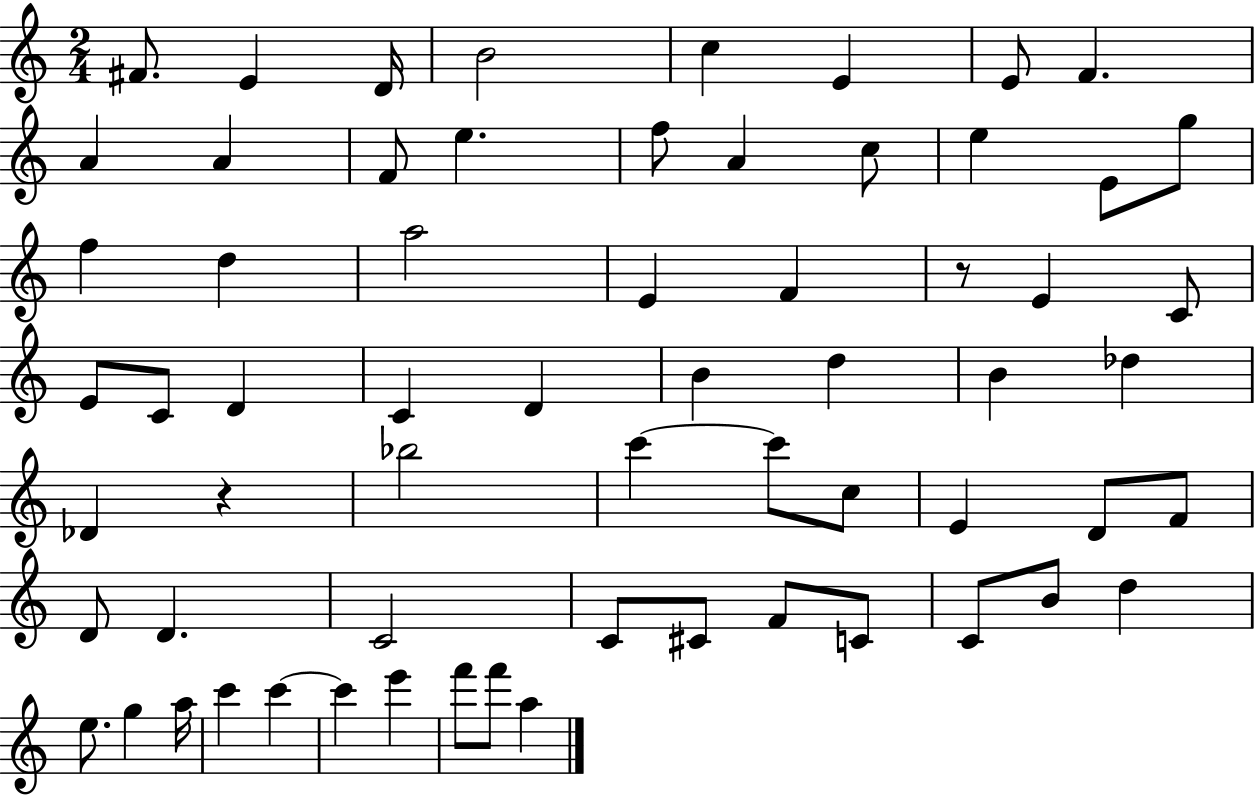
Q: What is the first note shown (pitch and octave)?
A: F#4